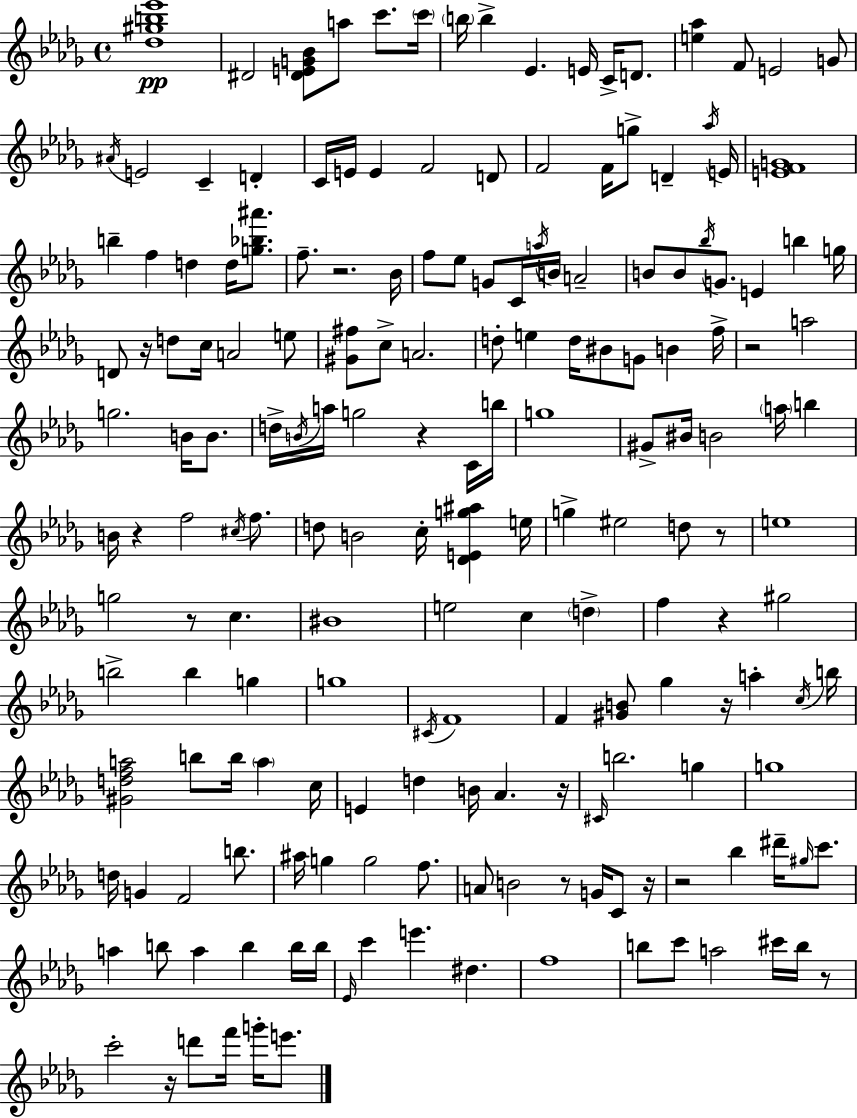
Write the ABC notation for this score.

X:1
T:
M:C
L:1/8
K:Bbm
!pp![d^g=be']8 | ^D4 [^D=E=GB] =a c'3/2 c'/2 | =b/2 !accent!=b2 E3 =E/2 !accent!C/2 =D3/2 | [=ea]2 F =E4 =G |
{/^A/2} =E4 !tenuto!C2 .=D2 | C/2 =E/2 =E2 F4 =D | F4 F/2 !accent!=g !tenuto!=D2 {/a/2} =E/2 | [=EF=G]8 |
!tenuto!=b2 f2 =d2 =d/2 [=g_b^a']3/2 | !tenuto!f3/2 z6 B/2 | f e =G C/2 {/=a/2} =B/2 !tenuto!=A4 | =B =B {/_b/2} =G3/2 =E2 =b2 =g/2 |
=D z/2 =d c/2 =A4 =e | [^G^f] !accent!c =A6 | .=d =e2 =d/2 ^B =G =B2 !accent!f/2 | z4 =a4 |
=g6 =B/2 =B3/2 | !accent!=d/2 {/=B/2} =a/2 =g4 z2 C/2 =b/2 | =g8 | !accent!^G ^B/2 =B4 =a/2 =b2 |
=B/2 z2 f4 {/^c/2} f3/2 | =d =B4 .c/2 [_D=E=g^a]2 =e/2 | !accent!=g2 ^e4 =d z | =e8 |
=g4 z c3 | ^B8 | =e4 c2 !accent!=d2 | f2 z2 ^g4 |
!accent!=b4 =b2 =g2 | =g8 | {/^C/2} F8 | F2 [^G=B] _g2 z/2 .=a2 {/c/2} =b/2 |
[^G=df=a]4 =b =b/2 =a2 c/2 | =E2 =d2 =B/2 A3 z/2 | {^C/2} =b6 =g2 | =g8 |
=d/2 =G2 F4 =b3/2 | ^a/2 =g2 =g4 f3/2 | =A =B4 z =G/2 C z/2 | z4 b2 !tenuto!^d'/2 {^g/2} c'3/2 |
=a2 =b =a2 =b2 =b/2 =b/2 | {E/2} c'2 =e'3 ^d3 | f8 | =b c' =a4 ^c'/2 =b/2 z |
.c'4 z/2 =d' f'/2 .=g'/2 =e'3/2 |]